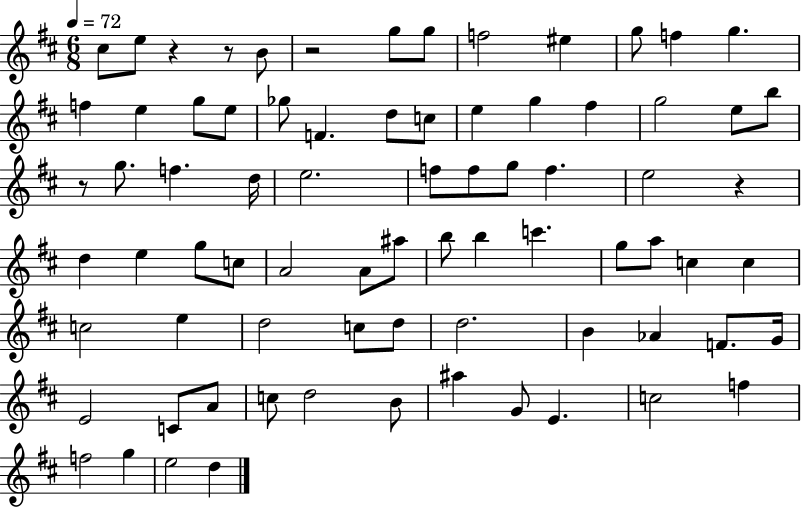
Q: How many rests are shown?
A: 5